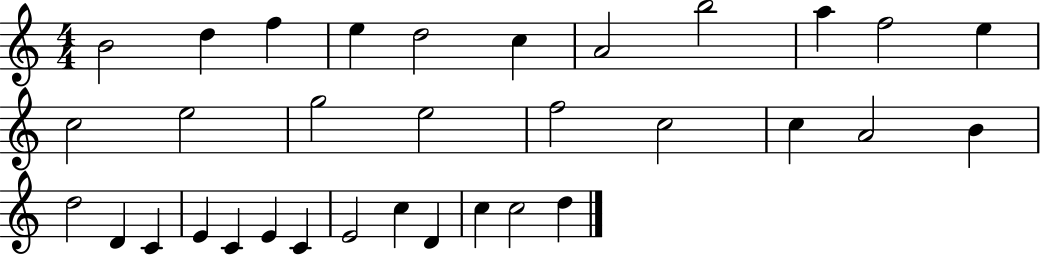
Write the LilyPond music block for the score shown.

{
  \clef treble
  \numericTimeSignature
  \time 4/4
  \key c \major
  b'2 d''4 f''4 | e''4 d''2 c''4 | a'2 b''2 | a''4 f''2 e''4 | \break c''2 e''2 | g''2 e''2 | f''2 c''2 | c''4 a'2 b'4 | \break d''2 d'4 c'4 | e'4 c'4 e'4 c'4 | e'2 c''4 d'4 | c''4 c''2 d''4 | \break \bar "|."
}